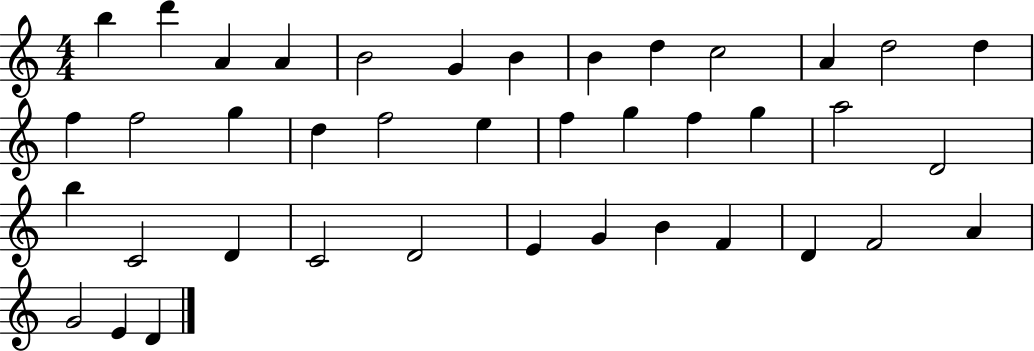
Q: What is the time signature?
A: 4/4